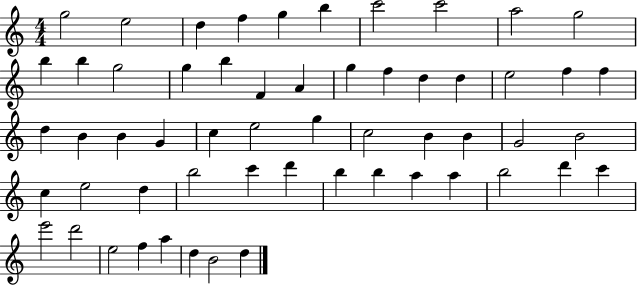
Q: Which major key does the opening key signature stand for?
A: C major